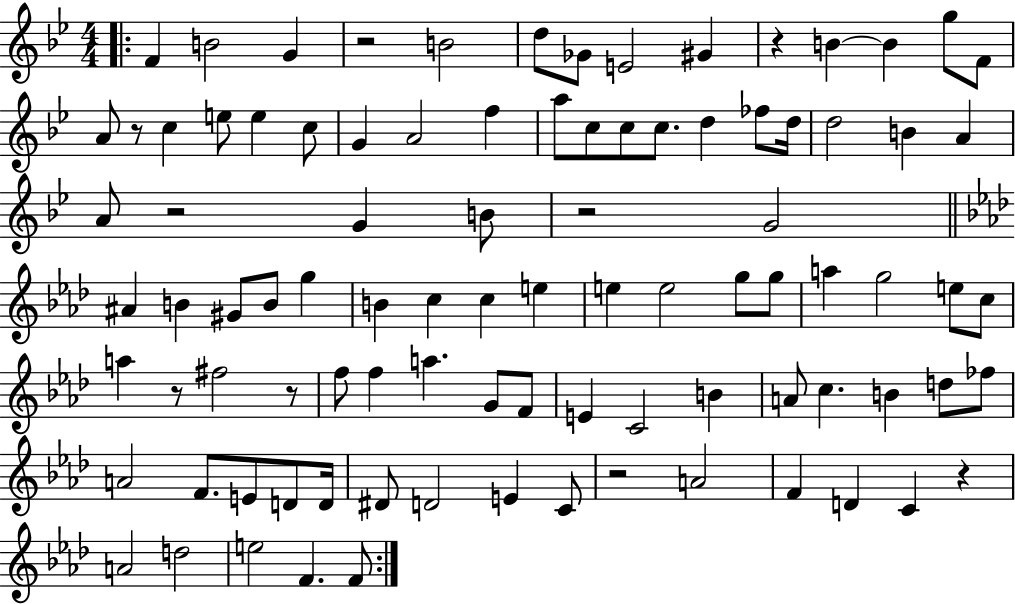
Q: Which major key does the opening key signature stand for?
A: Bb major